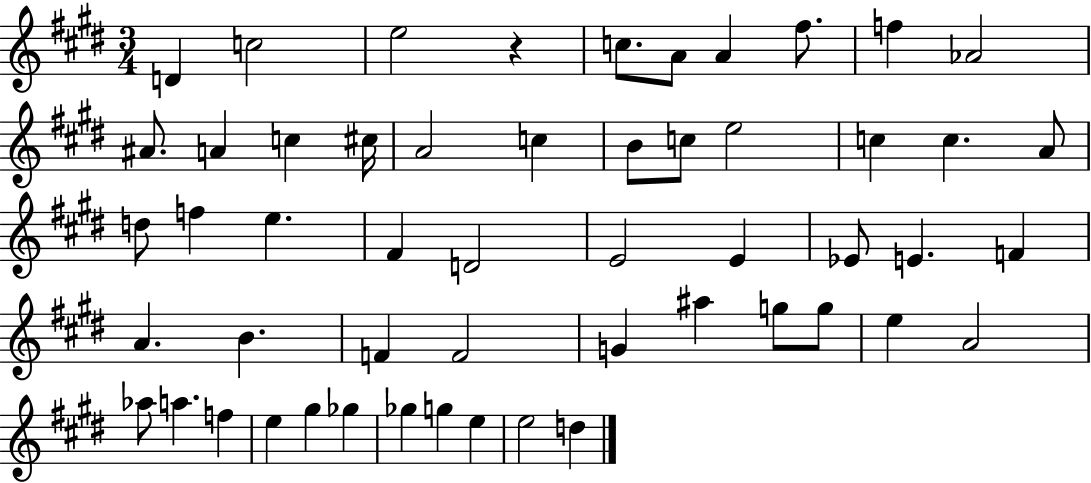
X:1
T:
M:3/4
L:1/8
K:E
=D2 =c4 | e4 z2 | =c3/2 A A2 f3/2 | =f2 _A4 |
^A3/2 =A2 =c2 ^c/2 | A4 =c2 | B =c e4 | =c2 =c3 A |
=d =f2 e3 | F2 =D4 | E4 E2 | _E =E3 =F2 |
A3 B3 | =F2 =F4 | =G2 ^a2 =g =g | e2 A4 |
_a =a3 =f2 | e2 g2 _g2 | _g2 =g2 e2 | e4 =d2 |]